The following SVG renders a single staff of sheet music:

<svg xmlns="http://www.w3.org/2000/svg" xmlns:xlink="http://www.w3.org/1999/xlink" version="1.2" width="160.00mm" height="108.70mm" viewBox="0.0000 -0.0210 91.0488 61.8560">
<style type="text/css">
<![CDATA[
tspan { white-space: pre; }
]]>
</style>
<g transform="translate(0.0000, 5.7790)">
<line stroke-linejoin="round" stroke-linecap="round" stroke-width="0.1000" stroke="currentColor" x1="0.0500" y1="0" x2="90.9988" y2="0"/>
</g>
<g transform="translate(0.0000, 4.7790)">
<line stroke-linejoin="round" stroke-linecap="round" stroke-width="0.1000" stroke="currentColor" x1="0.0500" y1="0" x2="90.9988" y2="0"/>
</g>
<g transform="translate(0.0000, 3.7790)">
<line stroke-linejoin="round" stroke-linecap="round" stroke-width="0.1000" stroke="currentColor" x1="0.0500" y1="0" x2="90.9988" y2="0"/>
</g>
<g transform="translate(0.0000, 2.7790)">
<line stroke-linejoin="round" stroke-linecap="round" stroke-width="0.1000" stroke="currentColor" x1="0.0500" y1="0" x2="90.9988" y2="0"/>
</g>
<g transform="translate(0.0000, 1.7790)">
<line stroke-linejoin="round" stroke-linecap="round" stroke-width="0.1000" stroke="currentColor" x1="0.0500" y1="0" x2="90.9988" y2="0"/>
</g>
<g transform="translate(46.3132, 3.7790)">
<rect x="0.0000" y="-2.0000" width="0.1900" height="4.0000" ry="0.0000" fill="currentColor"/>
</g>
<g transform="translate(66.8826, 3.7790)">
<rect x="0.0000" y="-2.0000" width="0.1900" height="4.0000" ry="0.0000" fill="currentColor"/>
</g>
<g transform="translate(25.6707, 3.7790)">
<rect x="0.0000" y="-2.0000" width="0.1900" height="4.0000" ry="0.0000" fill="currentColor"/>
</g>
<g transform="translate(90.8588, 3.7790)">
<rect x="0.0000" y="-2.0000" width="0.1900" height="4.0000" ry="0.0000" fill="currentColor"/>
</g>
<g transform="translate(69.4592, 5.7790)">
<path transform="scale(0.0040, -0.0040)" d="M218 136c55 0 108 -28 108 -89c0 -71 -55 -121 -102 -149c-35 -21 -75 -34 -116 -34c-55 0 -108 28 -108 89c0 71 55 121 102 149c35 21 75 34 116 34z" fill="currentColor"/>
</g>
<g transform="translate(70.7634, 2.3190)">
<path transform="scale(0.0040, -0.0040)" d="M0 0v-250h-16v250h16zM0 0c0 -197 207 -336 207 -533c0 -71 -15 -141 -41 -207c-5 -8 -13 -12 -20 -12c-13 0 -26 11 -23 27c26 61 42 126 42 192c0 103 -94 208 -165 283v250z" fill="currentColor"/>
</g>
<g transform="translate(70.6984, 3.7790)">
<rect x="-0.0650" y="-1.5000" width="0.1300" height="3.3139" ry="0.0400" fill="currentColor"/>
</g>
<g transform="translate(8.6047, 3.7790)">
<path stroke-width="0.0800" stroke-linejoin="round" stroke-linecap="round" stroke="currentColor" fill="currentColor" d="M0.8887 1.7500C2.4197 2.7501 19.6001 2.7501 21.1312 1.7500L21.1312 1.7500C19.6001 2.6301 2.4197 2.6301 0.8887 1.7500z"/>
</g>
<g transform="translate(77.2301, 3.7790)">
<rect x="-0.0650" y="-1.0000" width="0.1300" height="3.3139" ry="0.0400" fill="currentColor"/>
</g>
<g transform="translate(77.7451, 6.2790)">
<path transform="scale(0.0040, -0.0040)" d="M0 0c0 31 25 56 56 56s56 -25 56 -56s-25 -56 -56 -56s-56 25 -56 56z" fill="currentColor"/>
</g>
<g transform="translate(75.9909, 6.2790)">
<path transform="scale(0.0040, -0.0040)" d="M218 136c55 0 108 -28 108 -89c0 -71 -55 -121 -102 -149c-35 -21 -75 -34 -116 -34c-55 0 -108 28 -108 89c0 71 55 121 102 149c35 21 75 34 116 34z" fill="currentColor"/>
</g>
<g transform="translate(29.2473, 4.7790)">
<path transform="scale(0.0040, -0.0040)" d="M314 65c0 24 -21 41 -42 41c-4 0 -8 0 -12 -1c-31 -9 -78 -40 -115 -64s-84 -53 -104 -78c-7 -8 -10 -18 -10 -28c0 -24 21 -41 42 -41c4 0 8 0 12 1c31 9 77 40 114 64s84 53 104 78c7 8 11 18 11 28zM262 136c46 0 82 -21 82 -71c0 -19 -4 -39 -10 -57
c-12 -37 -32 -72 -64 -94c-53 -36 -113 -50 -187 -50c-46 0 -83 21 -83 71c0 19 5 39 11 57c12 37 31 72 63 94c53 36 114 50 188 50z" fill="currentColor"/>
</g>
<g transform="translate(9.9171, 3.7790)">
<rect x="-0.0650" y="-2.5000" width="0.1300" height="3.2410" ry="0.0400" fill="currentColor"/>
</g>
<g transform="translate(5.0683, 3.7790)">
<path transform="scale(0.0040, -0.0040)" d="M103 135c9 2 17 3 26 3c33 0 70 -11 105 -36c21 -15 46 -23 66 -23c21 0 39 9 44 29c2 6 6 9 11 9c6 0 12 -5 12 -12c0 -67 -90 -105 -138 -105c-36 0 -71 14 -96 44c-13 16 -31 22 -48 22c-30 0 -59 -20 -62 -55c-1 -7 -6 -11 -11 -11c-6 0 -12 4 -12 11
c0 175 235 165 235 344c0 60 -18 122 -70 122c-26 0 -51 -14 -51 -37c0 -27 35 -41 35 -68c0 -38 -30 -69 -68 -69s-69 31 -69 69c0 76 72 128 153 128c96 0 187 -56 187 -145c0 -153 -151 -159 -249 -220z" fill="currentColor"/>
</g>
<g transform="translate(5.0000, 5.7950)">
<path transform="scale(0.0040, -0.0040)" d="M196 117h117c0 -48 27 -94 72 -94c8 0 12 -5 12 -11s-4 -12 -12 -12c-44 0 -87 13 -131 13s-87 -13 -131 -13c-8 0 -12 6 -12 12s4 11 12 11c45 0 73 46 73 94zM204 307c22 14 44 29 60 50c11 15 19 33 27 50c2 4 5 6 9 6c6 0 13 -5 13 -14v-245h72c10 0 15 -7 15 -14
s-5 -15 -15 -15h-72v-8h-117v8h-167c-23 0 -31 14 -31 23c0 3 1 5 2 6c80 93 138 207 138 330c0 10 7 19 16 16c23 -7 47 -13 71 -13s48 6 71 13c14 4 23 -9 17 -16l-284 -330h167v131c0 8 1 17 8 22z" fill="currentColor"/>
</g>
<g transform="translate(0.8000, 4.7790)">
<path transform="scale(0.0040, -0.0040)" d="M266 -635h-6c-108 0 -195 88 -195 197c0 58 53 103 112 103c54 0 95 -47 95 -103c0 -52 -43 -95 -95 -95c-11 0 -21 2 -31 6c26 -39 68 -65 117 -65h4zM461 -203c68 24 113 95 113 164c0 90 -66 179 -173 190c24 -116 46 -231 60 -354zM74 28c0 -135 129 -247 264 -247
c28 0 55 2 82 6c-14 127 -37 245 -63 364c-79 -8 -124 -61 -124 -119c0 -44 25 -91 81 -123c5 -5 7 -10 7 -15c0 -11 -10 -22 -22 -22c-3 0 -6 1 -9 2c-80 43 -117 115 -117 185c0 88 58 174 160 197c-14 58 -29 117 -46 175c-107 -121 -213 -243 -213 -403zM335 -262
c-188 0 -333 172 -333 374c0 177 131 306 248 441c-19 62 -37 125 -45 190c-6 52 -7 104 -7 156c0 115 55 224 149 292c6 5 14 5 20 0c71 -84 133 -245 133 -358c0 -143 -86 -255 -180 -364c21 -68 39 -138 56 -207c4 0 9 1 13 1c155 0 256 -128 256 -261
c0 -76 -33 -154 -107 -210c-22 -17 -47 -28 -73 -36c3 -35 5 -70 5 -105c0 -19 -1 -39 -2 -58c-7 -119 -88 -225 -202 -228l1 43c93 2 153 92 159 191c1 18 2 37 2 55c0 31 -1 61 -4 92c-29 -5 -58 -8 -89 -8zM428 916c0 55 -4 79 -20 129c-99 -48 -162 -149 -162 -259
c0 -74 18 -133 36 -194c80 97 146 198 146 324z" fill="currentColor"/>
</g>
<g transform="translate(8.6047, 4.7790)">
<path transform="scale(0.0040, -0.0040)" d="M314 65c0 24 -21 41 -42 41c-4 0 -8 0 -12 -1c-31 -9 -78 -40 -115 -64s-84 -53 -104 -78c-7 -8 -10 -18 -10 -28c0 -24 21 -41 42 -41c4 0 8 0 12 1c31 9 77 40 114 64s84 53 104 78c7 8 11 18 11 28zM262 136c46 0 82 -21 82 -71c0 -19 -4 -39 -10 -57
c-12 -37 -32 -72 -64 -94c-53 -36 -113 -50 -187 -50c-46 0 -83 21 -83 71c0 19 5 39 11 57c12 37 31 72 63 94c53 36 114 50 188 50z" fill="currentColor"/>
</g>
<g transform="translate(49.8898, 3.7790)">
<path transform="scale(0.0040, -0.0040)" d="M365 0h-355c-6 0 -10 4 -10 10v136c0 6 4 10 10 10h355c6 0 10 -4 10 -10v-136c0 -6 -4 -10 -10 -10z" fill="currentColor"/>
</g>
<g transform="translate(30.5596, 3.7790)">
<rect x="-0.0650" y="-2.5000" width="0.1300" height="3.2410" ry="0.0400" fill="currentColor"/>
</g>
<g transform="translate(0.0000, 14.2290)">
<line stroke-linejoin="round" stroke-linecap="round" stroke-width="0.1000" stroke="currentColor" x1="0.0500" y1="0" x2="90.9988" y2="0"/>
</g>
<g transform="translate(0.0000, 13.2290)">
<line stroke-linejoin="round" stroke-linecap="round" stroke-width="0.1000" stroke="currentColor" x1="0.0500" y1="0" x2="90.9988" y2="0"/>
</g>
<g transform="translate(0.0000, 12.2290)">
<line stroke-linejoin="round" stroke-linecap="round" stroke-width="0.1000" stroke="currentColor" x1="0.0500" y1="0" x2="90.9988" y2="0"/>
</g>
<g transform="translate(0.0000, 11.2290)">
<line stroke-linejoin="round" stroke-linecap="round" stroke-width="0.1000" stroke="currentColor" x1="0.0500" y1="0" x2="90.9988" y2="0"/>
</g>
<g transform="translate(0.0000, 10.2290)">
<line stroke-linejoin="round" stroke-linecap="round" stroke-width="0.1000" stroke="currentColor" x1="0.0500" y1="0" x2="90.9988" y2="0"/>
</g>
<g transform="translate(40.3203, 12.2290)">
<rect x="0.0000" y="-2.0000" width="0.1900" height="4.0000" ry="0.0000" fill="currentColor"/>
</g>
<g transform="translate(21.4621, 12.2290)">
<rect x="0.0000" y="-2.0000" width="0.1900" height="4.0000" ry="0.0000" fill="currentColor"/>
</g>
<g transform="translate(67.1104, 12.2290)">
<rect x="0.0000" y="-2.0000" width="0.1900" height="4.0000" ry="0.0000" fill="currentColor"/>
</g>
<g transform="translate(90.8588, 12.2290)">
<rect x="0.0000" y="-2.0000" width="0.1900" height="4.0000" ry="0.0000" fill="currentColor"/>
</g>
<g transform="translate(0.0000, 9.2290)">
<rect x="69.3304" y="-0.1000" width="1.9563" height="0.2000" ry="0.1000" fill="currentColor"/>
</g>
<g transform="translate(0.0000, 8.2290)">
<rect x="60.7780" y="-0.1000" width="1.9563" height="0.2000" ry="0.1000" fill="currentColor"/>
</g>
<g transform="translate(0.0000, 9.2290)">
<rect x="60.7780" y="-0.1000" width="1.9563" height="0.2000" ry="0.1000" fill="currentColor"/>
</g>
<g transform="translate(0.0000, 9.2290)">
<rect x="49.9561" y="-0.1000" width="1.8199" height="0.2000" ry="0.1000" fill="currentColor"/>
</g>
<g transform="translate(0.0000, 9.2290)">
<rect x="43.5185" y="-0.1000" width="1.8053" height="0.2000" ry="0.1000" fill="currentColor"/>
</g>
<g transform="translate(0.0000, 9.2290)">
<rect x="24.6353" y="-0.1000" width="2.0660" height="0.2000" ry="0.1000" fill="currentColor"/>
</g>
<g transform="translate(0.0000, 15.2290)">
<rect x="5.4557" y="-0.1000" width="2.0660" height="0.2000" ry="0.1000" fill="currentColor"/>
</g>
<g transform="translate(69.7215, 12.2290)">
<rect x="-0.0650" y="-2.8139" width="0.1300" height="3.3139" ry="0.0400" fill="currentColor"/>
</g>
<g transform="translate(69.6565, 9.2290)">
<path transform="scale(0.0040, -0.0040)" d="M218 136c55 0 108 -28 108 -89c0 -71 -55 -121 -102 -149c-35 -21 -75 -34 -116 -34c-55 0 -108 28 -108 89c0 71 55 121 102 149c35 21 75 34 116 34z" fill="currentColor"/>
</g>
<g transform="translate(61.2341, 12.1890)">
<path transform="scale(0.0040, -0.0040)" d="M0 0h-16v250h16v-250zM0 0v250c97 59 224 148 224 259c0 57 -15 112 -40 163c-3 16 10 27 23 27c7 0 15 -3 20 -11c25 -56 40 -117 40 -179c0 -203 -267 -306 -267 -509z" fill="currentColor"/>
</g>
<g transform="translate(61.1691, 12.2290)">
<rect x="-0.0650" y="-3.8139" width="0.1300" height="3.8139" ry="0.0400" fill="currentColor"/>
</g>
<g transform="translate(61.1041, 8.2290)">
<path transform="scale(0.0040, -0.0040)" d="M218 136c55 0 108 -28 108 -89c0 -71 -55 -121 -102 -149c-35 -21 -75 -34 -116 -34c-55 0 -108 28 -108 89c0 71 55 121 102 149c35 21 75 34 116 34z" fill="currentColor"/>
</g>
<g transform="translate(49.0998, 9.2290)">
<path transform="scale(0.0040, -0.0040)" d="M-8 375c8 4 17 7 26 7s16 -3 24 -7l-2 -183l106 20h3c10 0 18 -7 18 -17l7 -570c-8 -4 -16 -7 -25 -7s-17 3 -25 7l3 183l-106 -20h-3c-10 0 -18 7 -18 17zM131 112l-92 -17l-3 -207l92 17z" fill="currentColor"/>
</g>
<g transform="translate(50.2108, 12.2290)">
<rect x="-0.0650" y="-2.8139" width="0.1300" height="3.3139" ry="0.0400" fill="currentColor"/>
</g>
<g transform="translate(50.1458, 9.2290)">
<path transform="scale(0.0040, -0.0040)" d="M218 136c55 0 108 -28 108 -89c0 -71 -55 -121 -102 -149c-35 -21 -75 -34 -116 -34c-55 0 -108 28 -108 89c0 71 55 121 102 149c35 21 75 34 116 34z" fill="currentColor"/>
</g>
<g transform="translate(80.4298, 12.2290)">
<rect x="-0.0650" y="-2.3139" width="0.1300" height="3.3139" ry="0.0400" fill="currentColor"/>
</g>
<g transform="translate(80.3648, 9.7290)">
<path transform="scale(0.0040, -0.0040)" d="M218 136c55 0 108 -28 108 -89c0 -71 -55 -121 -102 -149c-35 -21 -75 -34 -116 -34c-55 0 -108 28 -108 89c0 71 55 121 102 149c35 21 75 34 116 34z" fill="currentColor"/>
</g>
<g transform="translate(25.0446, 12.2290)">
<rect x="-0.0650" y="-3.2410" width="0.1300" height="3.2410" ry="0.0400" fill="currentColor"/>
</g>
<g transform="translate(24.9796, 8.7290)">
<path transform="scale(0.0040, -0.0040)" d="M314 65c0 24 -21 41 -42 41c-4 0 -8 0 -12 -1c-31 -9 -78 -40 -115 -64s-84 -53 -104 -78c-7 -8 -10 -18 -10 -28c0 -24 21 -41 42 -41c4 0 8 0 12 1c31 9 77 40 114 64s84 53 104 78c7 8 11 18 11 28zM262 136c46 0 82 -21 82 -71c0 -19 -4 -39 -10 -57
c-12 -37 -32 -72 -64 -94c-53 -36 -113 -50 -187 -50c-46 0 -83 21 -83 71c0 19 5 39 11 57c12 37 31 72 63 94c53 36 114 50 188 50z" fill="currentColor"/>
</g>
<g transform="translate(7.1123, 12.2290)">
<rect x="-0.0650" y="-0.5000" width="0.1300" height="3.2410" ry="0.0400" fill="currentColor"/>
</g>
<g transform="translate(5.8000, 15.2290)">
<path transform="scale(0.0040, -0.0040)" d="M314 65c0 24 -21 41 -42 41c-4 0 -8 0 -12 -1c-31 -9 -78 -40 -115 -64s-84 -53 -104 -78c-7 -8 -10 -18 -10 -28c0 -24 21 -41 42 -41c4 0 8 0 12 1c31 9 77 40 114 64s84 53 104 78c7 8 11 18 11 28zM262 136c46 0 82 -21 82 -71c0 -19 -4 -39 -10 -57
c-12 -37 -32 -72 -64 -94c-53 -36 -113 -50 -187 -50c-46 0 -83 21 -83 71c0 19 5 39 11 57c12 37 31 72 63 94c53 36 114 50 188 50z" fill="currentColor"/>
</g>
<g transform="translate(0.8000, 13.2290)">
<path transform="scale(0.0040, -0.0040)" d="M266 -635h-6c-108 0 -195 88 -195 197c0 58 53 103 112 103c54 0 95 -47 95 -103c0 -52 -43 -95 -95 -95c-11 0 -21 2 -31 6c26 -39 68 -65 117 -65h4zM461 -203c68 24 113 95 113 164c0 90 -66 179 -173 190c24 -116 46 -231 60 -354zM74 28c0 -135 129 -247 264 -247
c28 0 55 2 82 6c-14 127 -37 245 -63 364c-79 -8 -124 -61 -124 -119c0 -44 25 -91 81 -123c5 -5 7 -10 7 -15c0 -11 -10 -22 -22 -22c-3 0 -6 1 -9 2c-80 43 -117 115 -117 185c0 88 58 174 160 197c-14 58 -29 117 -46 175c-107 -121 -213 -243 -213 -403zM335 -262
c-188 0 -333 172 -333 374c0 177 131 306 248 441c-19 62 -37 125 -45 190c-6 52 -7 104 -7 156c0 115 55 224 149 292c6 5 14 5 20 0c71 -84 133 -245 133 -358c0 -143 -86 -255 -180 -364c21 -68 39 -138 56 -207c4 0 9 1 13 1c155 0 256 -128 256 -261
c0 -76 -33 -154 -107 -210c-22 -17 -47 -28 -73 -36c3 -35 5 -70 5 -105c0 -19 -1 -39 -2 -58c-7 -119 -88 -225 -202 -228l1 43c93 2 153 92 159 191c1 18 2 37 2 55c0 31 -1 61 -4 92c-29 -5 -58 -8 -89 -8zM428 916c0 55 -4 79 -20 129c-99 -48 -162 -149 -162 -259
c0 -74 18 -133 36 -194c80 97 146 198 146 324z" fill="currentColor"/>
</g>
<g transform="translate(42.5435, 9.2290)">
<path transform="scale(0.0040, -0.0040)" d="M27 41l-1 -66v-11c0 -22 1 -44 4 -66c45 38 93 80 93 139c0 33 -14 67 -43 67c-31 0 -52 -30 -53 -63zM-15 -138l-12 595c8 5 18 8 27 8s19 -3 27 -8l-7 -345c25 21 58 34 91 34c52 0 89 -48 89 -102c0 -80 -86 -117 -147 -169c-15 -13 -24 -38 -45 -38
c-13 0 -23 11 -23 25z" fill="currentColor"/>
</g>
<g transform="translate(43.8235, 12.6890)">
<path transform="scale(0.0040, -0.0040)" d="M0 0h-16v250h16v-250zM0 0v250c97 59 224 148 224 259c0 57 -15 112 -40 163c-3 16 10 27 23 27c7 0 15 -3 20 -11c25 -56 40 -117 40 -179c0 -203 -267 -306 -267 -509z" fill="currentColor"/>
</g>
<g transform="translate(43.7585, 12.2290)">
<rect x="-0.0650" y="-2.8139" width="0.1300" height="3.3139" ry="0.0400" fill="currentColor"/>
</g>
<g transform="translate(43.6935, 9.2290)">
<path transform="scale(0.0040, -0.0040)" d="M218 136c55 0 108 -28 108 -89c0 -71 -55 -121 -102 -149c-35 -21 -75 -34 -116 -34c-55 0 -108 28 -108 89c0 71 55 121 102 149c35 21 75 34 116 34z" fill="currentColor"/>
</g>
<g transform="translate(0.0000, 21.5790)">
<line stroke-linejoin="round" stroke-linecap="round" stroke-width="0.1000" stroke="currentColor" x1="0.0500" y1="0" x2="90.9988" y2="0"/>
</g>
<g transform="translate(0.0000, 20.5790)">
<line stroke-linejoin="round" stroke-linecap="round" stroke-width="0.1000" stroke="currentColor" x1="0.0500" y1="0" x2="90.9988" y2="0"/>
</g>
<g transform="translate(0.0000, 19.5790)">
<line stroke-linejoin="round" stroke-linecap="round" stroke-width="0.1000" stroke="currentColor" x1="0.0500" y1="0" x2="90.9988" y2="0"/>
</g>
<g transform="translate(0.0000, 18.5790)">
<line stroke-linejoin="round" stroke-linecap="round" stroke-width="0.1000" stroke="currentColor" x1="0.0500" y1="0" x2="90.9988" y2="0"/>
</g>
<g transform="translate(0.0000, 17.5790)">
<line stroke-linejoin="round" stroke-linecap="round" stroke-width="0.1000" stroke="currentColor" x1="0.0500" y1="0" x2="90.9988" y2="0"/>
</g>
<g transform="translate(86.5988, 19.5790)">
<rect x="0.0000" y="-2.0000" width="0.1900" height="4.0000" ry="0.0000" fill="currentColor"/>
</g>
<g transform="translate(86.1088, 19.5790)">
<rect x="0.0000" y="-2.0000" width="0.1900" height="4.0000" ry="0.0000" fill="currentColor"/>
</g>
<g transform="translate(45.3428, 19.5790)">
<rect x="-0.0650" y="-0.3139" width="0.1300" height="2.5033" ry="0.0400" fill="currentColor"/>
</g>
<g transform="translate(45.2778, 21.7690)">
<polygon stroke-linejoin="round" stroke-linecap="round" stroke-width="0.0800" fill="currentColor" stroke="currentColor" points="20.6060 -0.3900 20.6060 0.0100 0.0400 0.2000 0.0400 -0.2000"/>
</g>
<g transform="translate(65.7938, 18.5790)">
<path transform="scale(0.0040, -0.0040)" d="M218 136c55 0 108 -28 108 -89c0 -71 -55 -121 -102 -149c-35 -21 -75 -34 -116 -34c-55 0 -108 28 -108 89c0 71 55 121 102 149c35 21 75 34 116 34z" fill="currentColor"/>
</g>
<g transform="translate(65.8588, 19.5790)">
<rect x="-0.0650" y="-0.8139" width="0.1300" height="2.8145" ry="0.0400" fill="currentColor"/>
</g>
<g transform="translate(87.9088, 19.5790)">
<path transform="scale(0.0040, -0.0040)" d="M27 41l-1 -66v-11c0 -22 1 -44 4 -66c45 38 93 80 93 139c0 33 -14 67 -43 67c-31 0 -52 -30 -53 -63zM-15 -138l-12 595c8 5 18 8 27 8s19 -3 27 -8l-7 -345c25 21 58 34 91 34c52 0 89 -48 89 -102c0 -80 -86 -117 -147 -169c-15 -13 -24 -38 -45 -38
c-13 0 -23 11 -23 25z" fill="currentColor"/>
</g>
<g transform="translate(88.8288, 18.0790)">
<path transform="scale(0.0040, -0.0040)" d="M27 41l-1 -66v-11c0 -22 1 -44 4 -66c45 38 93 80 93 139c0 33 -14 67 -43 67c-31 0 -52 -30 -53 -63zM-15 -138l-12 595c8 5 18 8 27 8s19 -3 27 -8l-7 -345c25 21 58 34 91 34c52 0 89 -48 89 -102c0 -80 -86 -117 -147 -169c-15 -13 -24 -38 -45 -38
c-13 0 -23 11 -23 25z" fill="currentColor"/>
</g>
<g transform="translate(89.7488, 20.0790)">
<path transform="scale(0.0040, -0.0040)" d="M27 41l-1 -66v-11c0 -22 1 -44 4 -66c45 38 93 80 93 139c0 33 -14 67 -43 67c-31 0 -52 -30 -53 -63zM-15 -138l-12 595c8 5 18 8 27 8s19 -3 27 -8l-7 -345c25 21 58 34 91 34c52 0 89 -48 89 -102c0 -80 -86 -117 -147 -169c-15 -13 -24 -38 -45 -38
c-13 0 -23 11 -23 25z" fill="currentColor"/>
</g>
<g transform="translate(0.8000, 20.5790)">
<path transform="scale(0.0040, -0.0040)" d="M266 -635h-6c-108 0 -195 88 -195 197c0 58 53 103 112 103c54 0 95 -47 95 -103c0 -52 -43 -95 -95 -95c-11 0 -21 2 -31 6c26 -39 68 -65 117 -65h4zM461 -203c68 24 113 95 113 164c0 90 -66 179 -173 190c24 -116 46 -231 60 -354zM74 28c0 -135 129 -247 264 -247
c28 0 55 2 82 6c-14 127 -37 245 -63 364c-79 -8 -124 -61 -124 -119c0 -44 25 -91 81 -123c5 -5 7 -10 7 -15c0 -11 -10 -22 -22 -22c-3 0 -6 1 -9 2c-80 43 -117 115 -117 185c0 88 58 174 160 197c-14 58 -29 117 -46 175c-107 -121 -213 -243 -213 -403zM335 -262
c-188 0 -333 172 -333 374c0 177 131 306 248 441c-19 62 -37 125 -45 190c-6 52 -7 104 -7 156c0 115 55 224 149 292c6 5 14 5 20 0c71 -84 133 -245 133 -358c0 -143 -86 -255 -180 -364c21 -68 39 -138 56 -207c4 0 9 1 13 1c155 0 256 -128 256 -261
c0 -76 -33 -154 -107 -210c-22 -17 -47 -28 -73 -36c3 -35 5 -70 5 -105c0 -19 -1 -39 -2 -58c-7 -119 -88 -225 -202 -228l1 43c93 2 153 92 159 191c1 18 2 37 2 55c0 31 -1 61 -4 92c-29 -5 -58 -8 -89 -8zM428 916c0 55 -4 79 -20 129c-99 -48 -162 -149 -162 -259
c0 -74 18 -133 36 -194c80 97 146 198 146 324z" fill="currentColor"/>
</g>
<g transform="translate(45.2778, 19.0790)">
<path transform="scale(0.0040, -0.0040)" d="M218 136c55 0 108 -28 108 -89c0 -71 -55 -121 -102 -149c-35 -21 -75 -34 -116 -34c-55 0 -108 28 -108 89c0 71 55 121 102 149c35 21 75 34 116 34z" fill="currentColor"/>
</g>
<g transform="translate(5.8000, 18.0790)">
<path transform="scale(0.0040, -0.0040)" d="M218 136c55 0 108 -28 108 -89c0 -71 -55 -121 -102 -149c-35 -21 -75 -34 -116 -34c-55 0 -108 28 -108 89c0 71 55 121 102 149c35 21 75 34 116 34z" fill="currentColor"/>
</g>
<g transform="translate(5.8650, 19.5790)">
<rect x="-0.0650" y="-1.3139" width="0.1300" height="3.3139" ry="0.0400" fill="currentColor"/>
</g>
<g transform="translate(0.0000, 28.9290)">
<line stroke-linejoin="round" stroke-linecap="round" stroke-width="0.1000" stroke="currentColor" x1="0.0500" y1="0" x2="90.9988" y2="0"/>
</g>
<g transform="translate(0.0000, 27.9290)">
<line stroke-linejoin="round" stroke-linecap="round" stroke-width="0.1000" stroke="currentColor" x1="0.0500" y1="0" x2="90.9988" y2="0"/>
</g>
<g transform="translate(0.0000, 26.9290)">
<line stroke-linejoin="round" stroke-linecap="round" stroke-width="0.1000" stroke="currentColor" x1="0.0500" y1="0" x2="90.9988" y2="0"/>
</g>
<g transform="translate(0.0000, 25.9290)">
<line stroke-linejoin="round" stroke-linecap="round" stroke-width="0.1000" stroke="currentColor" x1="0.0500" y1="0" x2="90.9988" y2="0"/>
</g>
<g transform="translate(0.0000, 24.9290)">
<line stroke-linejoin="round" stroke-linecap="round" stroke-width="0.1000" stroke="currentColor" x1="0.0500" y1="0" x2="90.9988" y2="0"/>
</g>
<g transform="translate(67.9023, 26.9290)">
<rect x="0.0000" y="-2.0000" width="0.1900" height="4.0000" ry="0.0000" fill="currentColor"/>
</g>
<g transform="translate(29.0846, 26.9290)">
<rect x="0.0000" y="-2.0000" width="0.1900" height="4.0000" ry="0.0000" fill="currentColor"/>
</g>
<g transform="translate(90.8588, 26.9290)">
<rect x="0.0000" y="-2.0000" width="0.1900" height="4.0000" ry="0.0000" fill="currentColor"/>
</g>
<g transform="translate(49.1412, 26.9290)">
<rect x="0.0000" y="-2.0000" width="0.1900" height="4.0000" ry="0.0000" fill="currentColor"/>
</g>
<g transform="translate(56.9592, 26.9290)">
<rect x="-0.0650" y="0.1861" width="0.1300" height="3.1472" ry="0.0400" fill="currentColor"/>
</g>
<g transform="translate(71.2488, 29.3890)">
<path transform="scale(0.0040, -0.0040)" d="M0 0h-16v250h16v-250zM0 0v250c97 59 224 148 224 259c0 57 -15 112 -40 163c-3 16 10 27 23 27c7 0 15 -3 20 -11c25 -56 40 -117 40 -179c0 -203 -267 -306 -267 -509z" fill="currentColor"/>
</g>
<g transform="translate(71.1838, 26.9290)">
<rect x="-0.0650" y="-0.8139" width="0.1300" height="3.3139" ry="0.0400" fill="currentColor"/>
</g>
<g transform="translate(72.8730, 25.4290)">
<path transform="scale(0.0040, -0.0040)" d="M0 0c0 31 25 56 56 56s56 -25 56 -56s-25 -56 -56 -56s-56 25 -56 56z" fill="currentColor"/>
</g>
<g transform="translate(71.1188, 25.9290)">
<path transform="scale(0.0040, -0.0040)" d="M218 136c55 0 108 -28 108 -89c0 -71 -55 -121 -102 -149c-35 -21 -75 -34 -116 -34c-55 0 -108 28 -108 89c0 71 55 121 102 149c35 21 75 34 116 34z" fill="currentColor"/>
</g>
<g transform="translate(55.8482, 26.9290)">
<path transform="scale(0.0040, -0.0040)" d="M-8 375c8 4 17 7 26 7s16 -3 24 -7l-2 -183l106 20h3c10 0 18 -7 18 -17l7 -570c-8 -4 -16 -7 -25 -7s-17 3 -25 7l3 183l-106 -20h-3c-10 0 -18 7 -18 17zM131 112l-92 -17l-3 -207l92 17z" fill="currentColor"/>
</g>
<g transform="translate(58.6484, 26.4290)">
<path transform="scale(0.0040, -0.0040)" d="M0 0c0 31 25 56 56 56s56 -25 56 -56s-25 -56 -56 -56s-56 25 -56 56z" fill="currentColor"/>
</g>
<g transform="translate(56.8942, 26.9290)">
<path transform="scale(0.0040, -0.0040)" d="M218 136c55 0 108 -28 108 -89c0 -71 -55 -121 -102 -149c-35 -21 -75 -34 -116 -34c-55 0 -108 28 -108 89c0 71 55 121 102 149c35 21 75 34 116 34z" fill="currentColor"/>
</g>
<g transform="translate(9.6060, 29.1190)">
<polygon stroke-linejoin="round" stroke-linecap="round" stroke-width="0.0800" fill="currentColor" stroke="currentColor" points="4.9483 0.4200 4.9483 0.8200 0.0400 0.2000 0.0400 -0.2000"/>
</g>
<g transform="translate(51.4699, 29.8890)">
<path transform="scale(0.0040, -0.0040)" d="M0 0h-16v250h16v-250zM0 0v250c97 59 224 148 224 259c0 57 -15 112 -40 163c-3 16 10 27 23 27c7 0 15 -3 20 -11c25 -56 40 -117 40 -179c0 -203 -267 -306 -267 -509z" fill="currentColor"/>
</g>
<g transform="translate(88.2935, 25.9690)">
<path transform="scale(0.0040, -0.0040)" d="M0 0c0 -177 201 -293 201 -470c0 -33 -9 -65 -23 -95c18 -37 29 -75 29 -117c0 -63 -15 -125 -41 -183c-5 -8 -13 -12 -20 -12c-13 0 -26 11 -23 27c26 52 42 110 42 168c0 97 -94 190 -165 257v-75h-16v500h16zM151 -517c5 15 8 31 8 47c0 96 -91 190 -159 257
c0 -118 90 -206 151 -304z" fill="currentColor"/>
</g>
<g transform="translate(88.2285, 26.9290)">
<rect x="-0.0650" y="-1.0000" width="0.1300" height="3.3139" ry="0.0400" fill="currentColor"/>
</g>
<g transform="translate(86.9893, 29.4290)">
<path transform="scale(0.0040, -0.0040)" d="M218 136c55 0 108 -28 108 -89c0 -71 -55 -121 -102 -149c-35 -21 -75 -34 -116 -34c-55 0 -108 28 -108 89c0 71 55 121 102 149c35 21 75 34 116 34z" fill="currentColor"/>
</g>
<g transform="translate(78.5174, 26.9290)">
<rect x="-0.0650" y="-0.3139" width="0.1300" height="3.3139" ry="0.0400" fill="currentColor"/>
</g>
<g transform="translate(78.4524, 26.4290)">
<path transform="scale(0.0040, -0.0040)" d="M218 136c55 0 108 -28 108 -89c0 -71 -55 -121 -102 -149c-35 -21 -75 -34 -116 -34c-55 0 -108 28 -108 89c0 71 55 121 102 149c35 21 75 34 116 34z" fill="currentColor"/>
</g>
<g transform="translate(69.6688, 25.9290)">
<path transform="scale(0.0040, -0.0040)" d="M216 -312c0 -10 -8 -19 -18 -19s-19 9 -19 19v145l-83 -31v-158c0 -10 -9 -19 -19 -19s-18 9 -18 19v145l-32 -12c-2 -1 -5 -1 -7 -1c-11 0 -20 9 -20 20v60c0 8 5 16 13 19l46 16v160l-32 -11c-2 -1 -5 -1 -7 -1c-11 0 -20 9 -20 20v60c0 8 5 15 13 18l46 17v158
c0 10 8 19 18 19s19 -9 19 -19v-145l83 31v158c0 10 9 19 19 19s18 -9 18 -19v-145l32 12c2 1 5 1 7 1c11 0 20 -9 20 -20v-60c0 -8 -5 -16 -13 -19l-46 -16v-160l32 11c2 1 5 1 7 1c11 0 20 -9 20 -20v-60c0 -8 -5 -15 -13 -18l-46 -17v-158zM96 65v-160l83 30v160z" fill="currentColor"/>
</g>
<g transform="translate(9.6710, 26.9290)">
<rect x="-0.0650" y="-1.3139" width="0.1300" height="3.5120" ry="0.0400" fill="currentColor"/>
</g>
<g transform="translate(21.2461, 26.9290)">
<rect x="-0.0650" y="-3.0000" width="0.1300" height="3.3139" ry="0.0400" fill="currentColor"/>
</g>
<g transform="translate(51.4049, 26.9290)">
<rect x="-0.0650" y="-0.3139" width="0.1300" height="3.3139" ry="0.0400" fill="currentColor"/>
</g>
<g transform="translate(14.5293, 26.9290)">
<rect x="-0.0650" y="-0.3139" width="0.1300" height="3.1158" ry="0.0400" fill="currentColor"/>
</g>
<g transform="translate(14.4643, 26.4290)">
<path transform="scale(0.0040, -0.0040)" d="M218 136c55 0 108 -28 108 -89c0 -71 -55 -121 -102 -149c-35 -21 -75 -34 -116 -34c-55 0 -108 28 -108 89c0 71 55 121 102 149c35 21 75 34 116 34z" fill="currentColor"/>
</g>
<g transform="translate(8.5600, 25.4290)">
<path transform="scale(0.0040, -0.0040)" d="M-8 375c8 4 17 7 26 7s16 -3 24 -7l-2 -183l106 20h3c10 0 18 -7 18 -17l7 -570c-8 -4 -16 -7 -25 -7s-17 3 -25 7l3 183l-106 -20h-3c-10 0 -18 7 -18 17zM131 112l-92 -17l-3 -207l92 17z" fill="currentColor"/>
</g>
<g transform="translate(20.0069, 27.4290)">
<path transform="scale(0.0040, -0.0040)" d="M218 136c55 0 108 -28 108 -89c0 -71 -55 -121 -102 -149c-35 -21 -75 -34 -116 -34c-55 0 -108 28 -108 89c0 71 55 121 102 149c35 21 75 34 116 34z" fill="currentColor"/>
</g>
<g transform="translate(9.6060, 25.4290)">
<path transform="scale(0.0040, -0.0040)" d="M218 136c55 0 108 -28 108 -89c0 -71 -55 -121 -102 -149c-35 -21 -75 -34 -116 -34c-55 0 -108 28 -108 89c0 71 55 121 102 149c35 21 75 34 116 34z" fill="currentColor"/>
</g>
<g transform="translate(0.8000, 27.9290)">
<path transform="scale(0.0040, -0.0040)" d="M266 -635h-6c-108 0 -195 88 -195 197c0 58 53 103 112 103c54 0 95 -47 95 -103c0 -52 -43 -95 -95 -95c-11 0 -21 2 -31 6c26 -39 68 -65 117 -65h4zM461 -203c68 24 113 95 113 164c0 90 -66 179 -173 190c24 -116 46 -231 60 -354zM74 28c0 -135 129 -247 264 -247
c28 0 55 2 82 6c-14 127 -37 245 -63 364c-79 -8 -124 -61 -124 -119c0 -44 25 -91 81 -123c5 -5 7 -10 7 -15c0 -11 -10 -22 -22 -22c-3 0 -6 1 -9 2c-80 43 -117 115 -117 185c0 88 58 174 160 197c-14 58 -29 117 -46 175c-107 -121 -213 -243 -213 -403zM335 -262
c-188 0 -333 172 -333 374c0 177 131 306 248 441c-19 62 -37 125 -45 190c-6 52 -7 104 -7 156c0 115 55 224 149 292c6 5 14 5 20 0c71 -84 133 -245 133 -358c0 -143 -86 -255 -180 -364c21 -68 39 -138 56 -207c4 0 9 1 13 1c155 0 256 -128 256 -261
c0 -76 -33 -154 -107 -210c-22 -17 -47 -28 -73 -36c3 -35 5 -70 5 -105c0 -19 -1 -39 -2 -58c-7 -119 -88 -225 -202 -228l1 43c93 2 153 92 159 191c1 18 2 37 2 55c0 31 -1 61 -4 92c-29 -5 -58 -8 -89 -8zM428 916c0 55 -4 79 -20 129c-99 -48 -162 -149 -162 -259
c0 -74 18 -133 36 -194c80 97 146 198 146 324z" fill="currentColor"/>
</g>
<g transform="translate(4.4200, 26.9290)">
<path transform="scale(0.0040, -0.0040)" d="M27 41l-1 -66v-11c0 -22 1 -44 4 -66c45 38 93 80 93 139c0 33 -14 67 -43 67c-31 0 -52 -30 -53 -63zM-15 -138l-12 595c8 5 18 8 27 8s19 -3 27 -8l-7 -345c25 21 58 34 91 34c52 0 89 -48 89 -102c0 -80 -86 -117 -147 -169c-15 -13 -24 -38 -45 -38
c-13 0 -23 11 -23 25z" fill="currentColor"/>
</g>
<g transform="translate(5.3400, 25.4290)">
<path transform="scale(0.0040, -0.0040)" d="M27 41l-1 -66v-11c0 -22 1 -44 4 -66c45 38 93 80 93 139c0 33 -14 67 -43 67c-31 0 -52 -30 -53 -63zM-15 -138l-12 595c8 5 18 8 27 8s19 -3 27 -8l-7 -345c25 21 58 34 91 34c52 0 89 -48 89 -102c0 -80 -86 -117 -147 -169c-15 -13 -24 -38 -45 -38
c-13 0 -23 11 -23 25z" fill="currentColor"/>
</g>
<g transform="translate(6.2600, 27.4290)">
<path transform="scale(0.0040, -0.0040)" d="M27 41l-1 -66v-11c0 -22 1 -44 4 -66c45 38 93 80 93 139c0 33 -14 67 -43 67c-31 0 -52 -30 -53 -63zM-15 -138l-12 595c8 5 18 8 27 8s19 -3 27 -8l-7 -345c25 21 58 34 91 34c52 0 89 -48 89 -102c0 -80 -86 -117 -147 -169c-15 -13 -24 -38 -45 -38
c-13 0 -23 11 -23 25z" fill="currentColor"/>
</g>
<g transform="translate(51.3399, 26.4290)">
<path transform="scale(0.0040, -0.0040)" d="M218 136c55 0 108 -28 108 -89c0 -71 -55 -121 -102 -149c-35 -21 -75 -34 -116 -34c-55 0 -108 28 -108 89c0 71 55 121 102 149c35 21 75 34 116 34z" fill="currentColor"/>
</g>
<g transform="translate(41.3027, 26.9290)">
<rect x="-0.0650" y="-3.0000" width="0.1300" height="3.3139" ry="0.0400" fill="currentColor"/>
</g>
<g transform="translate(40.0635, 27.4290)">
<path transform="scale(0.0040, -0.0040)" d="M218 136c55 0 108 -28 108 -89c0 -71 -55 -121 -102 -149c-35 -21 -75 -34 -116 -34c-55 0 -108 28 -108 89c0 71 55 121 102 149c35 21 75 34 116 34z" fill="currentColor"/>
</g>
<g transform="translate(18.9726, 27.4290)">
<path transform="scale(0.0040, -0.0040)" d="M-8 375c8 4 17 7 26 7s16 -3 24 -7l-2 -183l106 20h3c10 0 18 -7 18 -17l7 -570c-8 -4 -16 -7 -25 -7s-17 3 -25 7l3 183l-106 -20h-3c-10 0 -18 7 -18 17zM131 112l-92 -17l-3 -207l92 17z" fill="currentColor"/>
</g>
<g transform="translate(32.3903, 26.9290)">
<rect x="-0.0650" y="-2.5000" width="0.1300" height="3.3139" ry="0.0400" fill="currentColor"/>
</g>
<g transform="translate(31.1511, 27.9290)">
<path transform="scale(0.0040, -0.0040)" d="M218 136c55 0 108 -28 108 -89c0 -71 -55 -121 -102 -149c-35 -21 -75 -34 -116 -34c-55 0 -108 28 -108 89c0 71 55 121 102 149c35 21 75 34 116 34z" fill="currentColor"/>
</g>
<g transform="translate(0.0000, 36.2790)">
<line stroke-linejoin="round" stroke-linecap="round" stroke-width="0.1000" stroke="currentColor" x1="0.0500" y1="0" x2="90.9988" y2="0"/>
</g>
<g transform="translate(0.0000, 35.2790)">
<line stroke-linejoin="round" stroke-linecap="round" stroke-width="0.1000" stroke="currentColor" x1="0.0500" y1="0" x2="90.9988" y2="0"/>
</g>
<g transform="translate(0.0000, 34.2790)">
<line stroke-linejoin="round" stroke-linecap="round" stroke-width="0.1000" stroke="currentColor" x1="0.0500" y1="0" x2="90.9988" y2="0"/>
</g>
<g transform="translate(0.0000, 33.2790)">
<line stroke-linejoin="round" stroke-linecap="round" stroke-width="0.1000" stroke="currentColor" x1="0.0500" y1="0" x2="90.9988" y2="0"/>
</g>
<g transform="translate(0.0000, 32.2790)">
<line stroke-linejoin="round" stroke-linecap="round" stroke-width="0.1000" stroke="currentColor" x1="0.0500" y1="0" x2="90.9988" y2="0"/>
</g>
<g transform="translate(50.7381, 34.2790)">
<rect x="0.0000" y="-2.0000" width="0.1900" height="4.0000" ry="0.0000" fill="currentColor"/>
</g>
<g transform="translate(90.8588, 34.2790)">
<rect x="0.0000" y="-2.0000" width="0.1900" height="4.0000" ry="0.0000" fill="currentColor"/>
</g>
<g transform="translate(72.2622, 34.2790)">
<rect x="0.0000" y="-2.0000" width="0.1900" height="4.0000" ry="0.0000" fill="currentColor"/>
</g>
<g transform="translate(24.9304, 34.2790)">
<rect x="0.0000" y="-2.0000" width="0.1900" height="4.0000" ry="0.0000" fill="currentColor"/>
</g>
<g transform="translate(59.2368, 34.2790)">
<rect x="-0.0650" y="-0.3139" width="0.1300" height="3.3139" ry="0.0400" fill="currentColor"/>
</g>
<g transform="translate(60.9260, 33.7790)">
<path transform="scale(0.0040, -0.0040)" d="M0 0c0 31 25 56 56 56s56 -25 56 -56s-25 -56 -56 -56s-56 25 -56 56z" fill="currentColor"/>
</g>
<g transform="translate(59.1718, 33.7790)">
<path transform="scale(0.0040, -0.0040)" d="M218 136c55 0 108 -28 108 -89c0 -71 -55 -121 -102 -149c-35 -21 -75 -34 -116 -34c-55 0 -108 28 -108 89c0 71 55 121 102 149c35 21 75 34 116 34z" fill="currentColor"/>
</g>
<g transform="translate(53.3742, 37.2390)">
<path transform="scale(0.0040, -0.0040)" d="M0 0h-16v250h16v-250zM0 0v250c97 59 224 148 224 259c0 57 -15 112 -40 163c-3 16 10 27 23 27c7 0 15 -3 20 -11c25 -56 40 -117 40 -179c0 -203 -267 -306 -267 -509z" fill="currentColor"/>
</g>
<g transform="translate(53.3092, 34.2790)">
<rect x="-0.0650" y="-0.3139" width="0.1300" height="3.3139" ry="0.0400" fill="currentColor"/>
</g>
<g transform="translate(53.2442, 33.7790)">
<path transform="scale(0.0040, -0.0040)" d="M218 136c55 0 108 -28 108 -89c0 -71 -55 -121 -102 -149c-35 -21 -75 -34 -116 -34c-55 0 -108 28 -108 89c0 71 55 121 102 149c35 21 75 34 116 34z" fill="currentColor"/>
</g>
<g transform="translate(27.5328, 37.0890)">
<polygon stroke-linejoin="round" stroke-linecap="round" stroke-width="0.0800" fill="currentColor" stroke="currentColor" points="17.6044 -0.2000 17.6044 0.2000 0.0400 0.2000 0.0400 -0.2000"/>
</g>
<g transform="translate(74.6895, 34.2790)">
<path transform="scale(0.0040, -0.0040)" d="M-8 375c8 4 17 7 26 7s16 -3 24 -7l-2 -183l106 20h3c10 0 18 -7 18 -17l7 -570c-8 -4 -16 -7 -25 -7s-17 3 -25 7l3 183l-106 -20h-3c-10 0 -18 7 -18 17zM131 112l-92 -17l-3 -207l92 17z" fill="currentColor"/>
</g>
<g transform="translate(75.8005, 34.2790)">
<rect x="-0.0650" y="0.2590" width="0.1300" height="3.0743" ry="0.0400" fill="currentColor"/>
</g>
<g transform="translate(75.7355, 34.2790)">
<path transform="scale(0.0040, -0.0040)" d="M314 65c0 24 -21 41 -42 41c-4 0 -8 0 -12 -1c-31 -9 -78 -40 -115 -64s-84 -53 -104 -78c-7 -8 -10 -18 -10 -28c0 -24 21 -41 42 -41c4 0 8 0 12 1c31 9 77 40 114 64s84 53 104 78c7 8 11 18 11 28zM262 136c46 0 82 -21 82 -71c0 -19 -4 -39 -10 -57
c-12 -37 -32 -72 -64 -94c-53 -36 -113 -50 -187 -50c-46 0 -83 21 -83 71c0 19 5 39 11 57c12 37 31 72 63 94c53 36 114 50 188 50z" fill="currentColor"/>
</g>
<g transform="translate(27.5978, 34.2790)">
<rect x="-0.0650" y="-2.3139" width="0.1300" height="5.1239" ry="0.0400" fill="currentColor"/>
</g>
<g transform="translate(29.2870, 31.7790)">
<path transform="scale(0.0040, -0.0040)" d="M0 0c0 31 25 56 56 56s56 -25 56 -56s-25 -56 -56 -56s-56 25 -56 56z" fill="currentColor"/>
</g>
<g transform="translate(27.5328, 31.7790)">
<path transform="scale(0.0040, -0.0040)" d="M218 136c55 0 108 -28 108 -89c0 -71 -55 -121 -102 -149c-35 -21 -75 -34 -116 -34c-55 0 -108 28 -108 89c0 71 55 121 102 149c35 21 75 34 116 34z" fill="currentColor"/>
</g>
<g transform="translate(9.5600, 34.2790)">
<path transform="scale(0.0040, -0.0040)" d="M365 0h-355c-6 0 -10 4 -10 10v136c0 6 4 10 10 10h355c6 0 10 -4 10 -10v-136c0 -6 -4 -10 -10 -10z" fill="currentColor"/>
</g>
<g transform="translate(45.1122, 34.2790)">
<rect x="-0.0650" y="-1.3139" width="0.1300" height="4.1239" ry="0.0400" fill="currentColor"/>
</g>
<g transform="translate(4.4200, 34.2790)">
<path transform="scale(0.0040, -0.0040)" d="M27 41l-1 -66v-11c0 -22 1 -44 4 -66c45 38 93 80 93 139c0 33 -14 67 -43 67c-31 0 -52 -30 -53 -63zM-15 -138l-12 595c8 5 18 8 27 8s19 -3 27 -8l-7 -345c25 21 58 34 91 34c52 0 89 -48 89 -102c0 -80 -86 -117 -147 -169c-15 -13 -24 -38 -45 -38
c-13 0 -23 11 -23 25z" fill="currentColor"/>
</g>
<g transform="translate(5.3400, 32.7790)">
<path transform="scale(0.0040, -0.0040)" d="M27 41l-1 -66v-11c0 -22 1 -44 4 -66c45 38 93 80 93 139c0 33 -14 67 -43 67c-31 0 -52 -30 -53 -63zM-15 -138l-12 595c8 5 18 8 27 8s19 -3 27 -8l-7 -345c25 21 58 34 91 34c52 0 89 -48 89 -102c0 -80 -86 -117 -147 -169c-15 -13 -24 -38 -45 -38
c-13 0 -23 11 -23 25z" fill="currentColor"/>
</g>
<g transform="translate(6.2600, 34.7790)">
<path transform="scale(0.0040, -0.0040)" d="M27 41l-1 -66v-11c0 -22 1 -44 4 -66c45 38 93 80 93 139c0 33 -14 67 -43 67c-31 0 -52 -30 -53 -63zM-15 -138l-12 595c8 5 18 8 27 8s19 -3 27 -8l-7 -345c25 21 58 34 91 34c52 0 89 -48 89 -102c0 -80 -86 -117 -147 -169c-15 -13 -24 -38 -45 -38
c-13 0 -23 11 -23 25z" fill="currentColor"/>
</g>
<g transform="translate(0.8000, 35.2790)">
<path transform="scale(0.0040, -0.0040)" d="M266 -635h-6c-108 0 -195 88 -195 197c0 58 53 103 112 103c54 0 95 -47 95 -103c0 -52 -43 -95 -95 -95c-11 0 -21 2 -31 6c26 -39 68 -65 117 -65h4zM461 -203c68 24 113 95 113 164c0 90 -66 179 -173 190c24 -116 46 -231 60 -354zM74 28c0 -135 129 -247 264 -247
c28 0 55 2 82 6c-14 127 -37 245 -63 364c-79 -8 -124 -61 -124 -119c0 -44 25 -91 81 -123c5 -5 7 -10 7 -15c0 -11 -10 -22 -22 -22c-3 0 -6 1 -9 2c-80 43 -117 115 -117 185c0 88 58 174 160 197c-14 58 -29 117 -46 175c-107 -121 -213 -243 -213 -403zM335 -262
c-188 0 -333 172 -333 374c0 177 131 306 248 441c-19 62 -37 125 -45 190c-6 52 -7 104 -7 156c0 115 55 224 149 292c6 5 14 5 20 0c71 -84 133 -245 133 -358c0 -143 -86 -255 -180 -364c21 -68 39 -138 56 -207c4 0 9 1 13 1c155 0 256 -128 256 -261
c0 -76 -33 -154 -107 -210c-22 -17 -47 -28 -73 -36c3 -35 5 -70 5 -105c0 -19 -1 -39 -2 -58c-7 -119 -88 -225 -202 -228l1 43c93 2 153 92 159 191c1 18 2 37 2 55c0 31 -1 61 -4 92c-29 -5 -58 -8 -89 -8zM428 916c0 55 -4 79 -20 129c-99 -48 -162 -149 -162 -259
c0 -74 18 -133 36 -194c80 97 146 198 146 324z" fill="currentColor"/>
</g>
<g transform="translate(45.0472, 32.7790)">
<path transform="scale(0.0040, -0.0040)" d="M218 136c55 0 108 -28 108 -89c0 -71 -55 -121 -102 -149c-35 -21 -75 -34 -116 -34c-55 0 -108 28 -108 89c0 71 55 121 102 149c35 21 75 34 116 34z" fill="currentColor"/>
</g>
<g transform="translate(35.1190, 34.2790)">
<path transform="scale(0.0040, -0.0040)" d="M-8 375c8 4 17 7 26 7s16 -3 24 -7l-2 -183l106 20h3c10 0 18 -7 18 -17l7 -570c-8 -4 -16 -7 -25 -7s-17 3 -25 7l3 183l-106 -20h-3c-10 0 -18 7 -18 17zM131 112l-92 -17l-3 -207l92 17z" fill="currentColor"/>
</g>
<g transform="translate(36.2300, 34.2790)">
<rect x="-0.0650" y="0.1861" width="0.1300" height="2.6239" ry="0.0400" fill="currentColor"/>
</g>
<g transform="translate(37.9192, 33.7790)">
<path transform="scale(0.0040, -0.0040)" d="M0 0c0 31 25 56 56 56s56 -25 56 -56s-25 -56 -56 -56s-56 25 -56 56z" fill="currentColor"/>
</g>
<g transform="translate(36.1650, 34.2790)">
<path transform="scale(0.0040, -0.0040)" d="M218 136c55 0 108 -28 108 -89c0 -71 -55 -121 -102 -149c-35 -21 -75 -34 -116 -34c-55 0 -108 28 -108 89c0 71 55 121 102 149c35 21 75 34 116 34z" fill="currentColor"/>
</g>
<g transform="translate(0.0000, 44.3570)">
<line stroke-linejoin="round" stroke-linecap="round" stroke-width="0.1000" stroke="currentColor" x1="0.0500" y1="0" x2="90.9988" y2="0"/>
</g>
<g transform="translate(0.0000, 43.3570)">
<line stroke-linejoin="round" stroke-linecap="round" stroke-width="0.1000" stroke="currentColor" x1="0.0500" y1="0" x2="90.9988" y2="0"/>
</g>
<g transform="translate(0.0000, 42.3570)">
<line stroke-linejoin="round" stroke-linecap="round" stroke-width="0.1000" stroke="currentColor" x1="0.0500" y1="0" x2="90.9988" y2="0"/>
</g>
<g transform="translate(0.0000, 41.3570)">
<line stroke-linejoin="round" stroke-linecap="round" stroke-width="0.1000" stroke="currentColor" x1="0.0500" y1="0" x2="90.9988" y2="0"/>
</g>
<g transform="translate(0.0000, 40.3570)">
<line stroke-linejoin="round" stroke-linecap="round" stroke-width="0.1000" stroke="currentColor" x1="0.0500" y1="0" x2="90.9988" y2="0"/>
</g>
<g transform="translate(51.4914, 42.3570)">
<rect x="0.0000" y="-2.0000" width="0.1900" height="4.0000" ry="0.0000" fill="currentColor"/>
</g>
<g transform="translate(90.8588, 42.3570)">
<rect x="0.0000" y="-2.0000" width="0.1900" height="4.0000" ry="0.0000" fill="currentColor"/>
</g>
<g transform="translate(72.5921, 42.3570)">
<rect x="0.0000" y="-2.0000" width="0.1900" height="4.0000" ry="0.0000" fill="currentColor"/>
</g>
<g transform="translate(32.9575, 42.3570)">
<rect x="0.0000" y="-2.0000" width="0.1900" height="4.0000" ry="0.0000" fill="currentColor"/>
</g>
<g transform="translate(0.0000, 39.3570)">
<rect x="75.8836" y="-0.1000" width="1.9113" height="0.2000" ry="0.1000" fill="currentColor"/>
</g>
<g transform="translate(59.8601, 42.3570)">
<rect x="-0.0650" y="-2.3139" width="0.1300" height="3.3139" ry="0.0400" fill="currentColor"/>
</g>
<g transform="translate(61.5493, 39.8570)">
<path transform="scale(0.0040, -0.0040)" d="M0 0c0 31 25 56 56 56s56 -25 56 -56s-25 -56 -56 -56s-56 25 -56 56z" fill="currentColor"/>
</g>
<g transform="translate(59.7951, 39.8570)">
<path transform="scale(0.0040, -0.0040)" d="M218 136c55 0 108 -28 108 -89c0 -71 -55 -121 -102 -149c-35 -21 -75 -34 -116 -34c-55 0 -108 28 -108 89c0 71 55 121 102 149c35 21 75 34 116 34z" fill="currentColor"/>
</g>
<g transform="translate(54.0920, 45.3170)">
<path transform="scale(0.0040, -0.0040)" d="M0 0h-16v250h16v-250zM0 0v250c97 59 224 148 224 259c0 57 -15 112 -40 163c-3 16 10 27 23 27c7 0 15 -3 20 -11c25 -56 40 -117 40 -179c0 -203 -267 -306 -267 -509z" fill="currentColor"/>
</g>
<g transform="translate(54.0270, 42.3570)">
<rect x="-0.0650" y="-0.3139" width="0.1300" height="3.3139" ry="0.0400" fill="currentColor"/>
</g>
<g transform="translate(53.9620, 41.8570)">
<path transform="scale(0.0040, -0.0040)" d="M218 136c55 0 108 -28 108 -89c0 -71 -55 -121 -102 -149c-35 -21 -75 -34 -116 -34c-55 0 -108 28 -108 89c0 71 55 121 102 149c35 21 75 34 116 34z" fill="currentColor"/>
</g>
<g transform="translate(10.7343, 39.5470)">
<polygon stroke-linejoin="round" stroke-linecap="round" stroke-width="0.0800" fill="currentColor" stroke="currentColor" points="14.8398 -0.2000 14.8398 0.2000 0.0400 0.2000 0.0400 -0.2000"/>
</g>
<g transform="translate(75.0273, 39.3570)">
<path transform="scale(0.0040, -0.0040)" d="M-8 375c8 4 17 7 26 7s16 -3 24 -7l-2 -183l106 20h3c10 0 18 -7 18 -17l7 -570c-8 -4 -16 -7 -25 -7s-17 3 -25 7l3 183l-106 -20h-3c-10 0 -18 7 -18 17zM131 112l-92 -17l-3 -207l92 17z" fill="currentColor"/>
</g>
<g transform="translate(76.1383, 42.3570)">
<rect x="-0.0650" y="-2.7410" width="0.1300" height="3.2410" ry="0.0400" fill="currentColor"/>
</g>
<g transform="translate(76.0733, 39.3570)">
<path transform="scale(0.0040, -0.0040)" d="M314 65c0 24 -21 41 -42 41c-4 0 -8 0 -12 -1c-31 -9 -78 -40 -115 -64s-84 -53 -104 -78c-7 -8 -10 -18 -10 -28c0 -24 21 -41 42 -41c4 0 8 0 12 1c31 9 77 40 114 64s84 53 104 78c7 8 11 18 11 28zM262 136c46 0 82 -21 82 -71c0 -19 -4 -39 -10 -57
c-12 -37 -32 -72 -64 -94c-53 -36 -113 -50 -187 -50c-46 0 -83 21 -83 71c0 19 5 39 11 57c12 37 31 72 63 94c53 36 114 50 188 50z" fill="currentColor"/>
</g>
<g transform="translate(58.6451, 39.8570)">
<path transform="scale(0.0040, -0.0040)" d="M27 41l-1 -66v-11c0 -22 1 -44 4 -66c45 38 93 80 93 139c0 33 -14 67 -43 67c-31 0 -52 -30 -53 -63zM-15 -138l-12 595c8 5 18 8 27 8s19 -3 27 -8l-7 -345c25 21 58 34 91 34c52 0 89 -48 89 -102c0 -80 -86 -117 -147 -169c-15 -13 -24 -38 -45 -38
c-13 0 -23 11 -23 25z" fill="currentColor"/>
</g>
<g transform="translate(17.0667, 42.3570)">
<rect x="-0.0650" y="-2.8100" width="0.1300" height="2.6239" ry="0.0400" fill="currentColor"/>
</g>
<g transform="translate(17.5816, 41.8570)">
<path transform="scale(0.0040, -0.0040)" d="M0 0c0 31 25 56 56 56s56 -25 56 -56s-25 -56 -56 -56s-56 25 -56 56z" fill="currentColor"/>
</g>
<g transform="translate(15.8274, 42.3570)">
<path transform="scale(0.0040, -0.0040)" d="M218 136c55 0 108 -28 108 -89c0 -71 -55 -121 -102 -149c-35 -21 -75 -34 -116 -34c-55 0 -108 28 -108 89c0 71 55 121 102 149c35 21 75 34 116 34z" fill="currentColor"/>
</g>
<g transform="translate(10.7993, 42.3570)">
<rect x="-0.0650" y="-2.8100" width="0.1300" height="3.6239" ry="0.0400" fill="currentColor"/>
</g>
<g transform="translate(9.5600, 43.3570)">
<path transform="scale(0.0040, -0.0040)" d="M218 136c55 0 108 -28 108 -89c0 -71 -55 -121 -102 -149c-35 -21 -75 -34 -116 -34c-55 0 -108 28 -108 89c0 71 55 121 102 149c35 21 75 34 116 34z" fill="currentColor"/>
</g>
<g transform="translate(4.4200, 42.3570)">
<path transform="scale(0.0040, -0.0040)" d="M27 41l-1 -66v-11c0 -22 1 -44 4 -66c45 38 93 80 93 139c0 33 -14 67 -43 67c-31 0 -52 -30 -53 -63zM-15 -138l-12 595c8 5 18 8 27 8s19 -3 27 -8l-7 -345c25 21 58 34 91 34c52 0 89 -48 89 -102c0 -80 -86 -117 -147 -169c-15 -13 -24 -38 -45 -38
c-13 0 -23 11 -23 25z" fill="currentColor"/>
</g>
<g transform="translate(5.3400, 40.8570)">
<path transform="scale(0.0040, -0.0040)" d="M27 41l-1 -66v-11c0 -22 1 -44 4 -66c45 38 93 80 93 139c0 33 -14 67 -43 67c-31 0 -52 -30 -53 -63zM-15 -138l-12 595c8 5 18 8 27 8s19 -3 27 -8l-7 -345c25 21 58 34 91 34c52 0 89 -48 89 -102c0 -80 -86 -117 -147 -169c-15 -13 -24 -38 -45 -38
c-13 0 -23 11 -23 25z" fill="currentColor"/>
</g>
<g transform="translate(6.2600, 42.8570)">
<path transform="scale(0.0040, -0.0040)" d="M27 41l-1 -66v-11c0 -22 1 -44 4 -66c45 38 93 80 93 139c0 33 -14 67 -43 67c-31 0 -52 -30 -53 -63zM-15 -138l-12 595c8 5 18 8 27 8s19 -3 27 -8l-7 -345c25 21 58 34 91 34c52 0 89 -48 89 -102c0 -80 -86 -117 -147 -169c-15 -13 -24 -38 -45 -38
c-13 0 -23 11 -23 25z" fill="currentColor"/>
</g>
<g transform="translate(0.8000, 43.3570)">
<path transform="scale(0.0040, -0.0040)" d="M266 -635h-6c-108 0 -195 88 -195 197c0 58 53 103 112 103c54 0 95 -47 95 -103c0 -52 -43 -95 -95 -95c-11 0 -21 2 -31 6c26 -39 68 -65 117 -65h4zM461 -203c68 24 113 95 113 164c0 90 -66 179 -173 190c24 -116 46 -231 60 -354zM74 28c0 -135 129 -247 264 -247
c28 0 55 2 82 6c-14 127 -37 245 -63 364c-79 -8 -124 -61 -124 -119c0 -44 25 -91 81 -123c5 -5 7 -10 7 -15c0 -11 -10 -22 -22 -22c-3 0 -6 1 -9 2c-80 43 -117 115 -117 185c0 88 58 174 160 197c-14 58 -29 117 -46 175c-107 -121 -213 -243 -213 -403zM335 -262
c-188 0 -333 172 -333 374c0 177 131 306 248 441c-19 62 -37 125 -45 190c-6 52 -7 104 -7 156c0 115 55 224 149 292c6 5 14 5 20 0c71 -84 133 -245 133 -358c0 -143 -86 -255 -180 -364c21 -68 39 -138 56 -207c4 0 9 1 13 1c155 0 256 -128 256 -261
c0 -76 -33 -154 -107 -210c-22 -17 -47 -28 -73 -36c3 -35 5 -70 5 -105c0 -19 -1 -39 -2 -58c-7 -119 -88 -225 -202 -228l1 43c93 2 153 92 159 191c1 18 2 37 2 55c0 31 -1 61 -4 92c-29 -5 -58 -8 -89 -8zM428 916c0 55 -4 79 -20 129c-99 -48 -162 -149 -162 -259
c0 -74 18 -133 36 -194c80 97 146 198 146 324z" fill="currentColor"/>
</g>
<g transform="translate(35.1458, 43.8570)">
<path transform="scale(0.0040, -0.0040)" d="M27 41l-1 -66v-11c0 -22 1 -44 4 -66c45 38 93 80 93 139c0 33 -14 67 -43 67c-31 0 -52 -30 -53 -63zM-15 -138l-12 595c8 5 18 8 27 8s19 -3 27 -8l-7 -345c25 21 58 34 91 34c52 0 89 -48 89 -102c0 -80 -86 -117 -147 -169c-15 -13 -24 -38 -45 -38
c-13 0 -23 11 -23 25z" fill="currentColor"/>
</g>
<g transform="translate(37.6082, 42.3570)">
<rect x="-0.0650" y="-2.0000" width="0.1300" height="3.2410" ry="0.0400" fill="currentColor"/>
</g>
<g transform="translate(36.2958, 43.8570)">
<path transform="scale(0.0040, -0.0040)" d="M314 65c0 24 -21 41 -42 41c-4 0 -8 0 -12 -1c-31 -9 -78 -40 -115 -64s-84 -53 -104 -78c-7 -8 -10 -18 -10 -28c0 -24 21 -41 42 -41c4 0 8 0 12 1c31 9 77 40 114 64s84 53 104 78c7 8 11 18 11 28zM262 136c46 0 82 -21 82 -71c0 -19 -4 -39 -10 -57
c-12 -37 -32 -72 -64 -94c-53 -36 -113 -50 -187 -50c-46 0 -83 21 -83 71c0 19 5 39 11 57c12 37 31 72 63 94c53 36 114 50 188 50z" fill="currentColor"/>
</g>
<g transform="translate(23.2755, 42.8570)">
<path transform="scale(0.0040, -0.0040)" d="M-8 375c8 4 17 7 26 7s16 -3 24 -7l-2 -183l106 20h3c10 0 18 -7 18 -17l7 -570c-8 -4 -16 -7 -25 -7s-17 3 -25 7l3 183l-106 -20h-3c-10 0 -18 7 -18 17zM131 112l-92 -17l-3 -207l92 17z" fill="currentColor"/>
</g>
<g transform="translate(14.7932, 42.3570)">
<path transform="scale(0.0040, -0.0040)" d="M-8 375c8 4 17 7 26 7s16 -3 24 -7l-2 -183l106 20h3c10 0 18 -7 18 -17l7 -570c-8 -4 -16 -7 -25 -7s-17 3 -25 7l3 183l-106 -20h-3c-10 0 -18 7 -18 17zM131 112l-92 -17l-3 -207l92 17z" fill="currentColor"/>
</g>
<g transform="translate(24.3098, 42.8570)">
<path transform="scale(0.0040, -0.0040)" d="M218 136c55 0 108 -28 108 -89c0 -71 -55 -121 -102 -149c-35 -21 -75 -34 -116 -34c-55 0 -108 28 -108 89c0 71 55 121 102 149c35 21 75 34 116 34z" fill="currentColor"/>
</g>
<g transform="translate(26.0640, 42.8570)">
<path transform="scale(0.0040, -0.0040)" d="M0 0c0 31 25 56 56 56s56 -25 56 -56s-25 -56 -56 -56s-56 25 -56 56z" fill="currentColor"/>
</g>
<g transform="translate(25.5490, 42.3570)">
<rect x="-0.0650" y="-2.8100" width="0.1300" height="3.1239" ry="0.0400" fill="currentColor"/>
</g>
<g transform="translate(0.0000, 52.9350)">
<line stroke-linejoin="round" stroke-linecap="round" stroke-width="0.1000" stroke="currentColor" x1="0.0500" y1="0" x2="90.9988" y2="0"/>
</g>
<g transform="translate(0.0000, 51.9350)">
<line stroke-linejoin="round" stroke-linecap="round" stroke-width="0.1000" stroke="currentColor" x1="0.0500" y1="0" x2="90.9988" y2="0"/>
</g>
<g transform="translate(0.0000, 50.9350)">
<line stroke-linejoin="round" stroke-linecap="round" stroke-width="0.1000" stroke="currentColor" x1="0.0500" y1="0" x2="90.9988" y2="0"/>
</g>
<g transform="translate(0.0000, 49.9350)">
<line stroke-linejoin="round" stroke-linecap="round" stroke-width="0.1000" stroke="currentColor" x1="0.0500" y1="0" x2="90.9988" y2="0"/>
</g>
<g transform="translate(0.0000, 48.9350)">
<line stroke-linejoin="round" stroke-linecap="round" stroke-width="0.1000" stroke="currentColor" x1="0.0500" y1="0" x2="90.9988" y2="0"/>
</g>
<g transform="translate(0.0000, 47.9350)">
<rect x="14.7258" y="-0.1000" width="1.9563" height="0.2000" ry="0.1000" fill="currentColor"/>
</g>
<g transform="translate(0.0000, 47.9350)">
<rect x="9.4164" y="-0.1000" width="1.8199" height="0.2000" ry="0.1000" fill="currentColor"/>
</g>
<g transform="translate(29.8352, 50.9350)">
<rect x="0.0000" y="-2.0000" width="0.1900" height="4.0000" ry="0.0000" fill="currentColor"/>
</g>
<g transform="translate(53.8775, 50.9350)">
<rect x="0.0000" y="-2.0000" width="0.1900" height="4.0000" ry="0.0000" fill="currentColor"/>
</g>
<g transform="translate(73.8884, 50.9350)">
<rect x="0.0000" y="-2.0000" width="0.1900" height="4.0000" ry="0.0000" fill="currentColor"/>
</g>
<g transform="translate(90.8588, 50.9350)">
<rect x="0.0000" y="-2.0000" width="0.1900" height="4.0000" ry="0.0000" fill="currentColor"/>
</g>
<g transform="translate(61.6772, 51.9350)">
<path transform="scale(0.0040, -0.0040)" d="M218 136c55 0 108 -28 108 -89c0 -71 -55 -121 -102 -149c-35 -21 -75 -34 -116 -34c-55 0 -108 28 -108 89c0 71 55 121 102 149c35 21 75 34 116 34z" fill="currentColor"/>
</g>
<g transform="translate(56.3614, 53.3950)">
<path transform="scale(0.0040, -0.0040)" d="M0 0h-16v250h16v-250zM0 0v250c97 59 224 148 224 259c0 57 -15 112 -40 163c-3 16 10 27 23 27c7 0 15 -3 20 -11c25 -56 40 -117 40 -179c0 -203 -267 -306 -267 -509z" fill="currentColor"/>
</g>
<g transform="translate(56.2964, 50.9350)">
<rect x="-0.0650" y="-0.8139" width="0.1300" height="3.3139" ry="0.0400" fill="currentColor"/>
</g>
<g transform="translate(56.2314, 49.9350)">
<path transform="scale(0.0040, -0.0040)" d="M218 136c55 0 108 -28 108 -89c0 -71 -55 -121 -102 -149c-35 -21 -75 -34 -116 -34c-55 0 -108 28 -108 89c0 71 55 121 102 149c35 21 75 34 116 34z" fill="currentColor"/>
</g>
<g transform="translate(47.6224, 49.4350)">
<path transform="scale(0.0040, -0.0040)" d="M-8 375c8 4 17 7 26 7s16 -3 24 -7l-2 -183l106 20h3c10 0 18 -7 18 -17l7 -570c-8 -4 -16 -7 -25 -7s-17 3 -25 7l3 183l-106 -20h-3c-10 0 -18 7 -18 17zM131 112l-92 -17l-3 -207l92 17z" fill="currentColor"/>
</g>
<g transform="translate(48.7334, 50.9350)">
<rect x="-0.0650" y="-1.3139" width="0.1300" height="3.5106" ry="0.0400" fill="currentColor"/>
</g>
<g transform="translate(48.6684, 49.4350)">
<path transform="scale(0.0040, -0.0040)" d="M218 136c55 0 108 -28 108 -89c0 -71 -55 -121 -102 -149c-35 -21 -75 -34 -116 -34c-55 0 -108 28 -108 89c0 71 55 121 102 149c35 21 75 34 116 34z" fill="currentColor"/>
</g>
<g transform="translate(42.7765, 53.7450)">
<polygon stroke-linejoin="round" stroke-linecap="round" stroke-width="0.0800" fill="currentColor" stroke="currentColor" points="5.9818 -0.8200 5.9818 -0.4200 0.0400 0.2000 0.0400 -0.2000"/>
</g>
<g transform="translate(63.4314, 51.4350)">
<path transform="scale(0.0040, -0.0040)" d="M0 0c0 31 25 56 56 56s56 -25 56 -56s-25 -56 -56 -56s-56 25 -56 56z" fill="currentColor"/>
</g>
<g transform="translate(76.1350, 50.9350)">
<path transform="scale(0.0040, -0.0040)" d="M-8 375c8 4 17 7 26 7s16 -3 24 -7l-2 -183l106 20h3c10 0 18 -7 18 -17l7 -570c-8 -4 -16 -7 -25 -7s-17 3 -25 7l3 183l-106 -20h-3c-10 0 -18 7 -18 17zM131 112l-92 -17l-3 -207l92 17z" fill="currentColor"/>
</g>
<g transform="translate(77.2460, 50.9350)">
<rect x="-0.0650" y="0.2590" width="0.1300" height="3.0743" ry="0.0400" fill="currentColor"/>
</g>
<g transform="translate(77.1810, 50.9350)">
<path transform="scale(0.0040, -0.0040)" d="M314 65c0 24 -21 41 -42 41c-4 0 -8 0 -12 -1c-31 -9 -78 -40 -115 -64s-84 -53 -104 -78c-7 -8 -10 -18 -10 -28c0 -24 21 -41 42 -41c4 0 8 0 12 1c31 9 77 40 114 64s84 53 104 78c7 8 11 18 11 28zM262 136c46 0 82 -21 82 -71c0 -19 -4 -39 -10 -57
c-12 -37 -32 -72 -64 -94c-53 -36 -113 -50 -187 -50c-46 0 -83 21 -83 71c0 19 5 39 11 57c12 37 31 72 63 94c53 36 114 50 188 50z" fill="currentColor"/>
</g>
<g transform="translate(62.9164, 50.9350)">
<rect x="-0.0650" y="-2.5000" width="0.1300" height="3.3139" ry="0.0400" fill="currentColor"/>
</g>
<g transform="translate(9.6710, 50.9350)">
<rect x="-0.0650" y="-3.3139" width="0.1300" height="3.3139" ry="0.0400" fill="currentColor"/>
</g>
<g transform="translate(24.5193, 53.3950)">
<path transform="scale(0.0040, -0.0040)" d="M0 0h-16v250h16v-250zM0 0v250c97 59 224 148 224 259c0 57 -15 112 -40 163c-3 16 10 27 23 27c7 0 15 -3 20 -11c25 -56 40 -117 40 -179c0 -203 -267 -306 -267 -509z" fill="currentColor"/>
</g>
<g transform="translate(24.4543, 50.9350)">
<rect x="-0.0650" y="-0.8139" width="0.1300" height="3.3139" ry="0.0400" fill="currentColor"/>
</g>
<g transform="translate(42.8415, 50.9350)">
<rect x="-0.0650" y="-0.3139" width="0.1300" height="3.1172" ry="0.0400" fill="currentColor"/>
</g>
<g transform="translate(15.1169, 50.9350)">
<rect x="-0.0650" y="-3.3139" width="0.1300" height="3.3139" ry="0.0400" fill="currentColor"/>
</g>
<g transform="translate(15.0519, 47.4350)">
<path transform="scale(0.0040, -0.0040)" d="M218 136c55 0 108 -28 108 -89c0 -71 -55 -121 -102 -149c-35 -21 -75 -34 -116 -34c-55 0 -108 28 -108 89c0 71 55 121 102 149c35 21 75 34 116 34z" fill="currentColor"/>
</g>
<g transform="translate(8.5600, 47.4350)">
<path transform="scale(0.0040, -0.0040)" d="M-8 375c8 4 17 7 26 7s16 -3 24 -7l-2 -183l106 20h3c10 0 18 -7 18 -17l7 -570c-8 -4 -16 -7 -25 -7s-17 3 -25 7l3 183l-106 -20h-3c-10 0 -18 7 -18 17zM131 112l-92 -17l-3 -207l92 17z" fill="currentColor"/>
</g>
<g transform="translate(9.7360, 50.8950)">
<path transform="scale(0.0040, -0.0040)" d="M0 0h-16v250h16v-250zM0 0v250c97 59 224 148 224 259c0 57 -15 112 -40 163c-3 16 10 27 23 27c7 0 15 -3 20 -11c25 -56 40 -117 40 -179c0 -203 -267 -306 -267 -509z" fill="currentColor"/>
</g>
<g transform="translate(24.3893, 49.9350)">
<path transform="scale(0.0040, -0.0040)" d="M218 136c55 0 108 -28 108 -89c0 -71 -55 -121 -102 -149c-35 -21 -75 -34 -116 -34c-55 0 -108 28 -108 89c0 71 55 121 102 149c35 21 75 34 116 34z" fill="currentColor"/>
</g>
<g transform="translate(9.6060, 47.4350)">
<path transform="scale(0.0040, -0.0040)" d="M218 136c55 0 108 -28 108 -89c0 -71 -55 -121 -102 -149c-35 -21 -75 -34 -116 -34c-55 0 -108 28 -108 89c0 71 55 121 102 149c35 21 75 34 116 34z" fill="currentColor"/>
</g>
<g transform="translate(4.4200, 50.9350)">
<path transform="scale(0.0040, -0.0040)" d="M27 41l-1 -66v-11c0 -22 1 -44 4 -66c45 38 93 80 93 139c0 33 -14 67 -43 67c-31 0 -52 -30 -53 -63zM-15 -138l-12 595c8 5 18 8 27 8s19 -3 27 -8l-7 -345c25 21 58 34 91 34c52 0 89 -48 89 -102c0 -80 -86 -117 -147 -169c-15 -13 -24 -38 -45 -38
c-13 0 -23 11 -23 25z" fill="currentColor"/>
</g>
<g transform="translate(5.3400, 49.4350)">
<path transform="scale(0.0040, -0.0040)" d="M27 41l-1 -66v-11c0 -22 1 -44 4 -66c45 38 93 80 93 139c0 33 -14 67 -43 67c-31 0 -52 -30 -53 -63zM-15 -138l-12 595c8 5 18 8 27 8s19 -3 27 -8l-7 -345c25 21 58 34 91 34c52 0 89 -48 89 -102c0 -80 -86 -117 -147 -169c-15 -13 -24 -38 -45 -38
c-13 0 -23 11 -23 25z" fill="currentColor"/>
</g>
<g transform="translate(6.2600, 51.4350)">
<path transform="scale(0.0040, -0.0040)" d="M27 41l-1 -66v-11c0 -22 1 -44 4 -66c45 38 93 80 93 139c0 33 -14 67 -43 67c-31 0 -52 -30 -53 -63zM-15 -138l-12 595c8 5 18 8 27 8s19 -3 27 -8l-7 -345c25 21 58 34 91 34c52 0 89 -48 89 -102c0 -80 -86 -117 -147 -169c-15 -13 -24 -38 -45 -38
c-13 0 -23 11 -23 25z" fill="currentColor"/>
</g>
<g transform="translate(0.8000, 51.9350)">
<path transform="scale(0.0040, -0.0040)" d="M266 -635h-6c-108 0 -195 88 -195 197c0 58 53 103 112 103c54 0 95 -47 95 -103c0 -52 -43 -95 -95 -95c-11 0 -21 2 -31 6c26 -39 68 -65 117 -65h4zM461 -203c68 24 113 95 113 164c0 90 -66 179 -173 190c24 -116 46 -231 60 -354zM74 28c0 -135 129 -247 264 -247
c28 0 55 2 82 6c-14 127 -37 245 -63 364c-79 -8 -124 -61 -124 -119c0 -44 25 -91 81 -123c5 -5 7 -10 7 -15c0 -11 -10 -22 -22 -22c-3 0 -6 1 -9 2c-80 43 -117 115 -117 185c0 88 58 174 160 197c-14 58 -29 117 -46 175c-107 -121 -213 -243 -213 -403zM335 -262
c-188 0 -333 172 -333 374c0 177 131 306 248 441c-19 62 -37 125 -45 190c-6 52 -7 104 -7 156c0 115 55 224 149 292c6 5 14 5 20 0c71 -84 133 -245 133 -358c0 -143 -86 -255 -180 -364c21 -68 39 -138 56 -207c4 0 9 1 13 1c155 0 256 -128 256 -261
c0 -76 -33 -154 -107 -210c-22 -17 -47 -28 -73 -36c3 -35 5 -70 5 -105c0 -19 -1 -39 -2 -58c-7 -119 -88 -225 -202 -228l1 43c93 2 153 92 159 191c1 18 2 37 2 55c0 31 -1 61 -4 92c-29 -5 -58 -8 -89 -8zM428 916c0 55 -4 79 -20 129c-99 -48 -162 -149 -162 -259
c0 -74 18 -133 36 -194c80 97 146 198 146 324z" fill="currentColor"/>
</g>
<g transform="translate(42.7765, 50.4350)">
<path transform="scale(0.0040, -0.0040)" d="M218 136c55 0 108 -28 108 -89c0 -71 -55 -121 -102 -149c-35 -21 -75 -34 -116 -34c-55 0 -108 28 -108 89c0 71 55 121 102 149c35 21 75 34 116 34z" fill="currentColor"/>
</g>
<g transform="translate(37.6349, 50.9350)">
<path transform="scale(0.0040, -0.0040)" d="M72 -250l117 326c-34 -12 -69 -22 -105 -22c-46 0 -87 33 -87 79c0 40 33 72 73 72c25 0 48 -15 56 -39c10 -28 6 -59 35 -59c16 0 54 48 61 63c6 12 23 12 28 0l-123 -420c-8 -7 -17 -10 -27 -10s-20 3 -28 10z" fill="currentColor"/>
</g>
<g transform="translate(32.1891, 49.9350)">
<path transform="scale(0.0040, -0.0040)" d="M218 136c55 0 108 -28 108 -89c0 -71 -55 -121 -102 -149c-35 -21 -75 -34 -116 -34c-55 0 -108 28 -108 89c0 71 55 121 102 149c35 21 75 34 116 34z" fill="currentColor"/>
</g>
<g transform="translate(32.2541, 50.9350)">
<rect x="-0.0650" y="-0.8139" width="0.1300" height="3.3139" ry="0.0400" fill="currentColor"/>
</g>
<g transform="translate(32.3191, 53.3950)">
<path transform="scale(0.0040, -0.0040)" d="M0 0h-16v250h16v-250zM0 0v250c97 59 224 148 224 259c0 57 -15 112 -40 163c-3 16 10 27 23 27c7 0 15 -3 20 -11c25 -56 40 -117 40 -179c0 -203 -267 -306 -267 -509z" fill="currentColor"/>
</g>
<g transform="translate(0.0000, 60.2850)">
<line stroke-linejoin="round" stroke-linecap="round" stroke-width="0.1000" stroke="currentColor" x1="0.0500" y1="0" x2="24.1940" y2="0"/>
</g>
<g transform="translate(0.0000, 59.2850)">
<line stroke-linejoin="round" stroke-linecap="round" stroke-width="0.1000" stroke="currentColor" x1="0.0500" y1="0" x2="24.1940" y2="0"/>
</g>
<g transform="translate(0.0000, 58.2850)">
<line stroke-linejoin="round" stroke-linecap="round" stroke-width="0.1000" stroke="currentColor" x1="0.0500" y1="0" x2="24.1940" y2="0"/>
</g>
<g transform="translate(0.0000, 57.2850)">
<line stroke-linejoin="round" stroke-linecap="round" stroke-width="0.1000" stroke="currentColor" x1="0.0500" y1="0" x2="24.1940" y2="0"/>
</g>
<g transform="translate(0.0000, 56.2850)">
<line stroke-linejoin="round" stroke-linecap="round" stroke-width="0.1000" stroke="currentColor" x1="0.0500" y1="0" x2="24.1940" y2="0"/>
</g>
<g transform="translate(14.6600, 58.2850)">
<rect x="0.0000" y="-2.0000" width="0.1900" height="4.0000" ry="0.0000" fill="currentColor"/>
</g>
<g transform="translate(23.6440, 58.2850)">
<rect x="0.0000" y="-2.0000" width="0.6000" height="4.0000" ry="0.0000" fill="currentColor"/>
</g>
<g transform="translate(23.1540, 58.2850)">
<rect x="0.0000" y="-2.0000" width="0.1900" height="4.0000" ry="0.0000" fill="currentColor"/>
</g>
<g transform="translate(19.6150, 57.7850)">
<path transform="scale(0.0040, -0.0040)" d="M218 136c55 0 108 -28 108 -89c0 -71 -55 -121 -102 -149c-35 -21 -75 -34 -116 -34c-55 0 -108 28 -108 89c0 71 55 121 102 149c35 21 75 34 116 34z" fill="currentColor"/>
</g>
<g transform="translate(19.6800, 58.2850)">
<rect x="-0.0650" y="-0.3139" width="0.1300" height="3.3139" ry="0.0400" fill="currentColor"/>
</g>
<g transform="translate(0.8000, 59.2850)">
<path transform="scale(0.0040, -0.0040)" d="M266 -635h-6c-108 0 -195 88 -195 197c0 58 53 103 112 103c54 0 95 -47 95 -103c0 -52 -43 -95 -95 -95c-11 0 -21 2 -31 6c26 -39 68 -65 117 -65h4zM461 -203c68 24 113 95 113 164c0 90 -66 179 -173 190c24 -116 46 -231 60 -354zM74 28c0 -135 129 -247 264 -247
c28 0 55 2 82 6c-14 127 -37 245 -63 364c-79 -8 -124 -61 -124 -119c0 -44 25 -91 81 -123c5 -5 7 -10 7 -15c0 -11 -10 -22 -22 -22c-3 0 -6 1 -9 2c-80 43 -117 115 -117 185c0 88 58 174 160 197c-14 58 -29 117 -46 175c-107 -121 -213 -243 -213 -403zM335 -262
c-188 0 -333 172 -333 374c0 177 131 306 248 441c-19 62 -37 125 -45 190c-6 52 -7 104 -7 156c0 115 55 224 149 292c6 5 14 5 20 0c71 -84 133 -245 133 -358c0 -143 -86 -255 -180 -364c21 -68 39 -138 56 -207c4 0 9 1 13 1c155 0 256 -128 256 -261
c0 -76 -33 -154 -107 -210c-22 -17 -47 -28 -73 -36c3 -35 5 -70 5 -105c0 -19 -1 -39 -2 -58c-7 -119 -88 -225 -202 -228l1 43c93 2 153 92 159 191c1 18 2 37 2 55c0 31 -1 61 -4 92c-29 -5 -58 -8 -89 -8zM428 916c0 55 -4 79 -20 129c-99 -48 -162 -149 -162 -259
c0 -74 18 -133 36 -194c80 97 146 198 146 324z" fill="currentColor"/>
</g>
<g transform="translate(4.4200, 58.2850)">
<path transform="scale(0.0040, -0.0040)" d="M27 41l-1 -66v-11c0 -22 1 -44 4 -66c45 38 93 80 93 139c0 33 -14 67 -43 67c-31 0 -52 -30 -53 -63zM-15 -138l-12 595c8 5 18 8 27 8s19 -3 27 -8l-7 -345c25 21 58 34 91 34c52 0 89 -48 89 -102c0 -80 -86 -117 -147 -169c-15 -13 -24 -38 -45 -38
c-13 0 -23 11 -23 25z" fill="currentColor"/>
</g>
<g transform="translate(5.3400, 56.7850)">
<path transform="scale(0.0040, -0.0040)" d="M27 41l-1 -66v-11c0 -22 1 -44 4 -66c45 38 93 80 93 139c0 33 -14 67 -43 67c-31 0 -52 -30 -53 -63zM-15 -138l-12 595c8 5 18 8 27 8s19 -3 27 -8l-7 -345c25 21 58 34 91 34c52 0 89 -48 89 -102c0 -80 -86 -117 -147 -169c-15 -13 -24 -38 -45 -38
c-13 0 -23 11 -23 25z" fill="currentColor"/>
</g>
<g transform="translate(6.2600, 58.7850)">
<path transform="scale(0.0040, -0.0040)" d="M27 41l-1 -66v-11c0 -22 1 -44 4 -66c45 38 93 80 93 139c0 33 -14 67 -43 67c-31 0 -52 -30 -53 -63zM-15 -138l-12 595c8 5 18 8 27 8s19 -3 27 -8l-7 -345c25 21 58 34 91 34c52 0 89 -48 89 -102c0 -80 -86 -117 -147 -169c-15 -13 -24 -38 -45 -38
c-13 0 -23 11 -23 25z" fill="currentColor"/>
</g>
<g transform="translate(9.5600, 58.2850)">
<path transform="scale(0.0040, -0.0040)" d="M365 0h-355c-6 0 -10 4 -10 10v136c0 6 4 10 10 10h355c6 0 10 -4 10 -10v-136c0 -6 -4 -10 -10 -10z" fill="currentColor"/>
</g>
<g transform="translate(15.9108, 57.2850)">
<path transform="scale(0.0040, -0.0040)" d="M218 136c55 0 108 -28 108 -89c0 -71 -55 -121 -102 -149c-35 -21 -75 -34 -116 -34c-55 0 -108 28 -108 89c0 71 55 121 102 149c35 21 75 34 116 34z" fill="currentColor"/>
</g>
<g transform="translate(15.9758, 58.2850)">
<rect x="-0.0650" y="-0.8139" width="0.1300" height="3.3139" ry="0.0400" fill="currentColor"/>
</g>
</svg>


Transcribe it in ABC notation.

X:1
T:
M:2/4
L:1/8
K:C
G4- | G4 | z4 | E D3 |
C4 | b4 | _a =a2 c' | a2 g2 |
e2 c d ||
K:Cm
=e c =A2 | G2 A2 | c =B3 | ^d3/2 c2 =D/2 |
z4 | g3/2 =B3/2 e | c c3 | =B4 |
G =B3/2 =A3/2 | _F4 | c _g3 | =a4 |
=b =b2 d | d z c =e | d G3 | =B4 |
z4 | d2 c2 |]